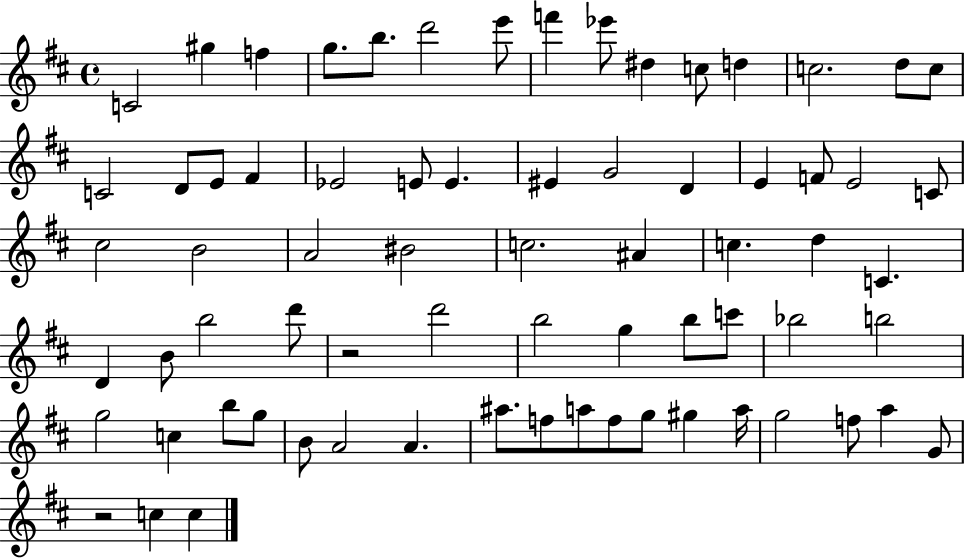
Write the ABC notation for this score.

X:1
T:
M:C
L:1/8
K:D
=C4 ^g2 =f2 | g3/2 b3/2 d'4 e' | =f'2 _e' ^d2 =c =d2 | =c6 d =c |
=C4 D E F2 | _E4 =E =E3 | ^E2 G4 D2 | E2 =F E4 =C |
c4 B4 | A4 ^B4 | =c6 ^A2 | =c3 d2 =C3 |
D2 B b4 d' | z4 d'4 | b4 g2 b =c' | _b4 =b4 |
g4 =c2 b g | B A4 A3 | ^a3/2 =f =a =f g ^g2 =a/2 | g4 =f a2 G |
z4 =c2 =c2 |]